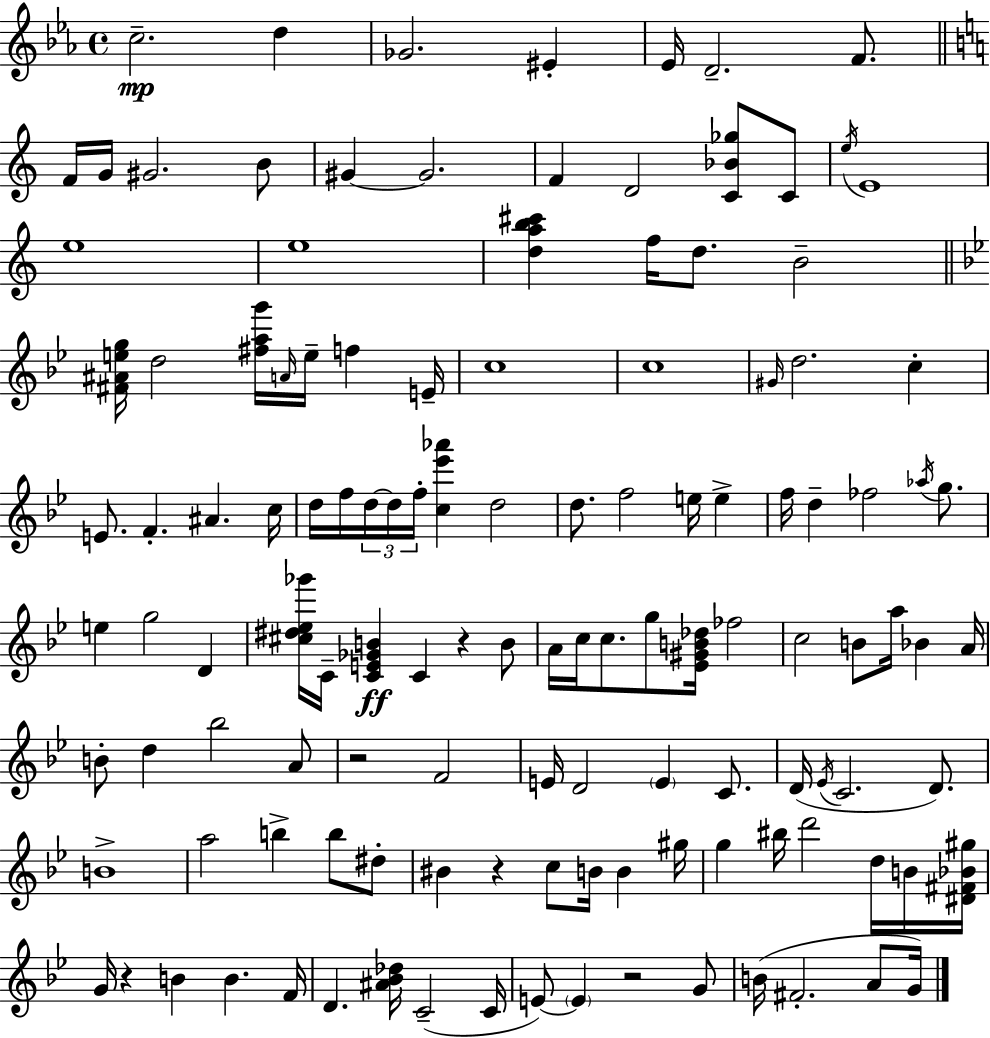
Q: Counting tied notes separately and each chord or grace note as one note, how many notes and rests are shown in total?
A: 125